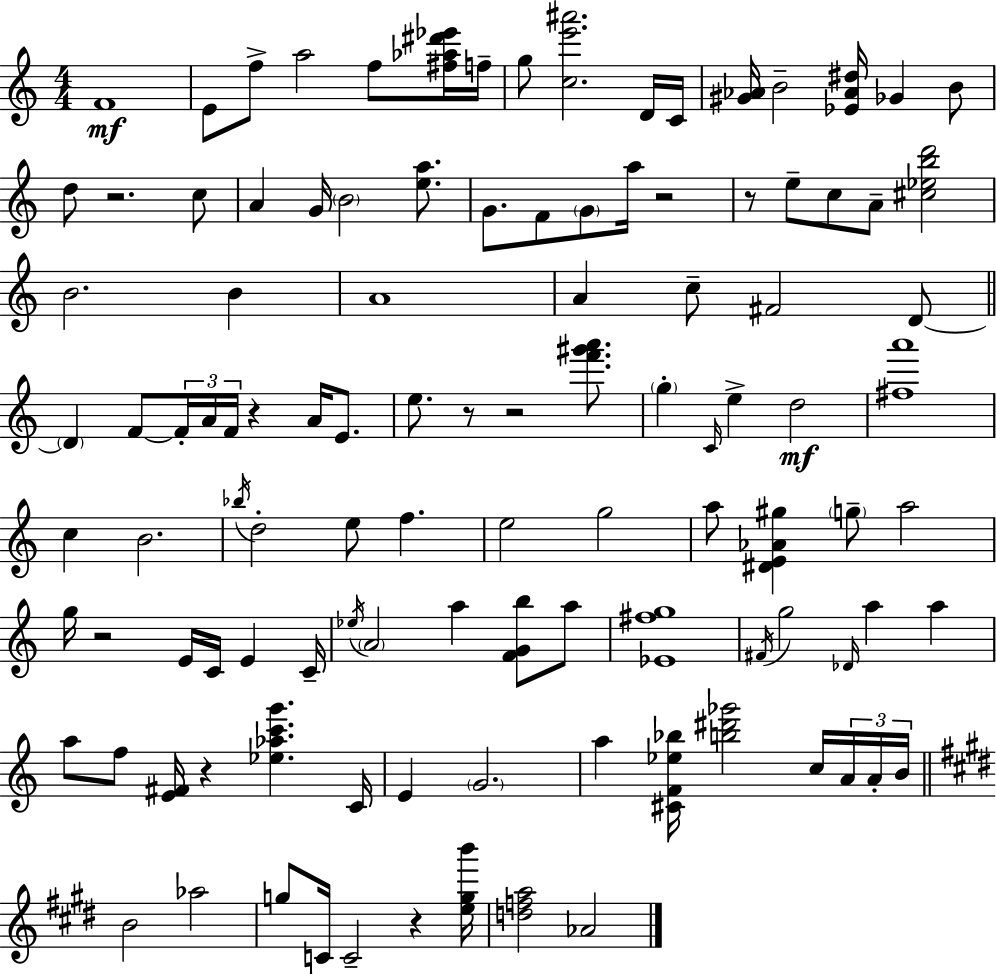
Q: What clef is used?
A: treble